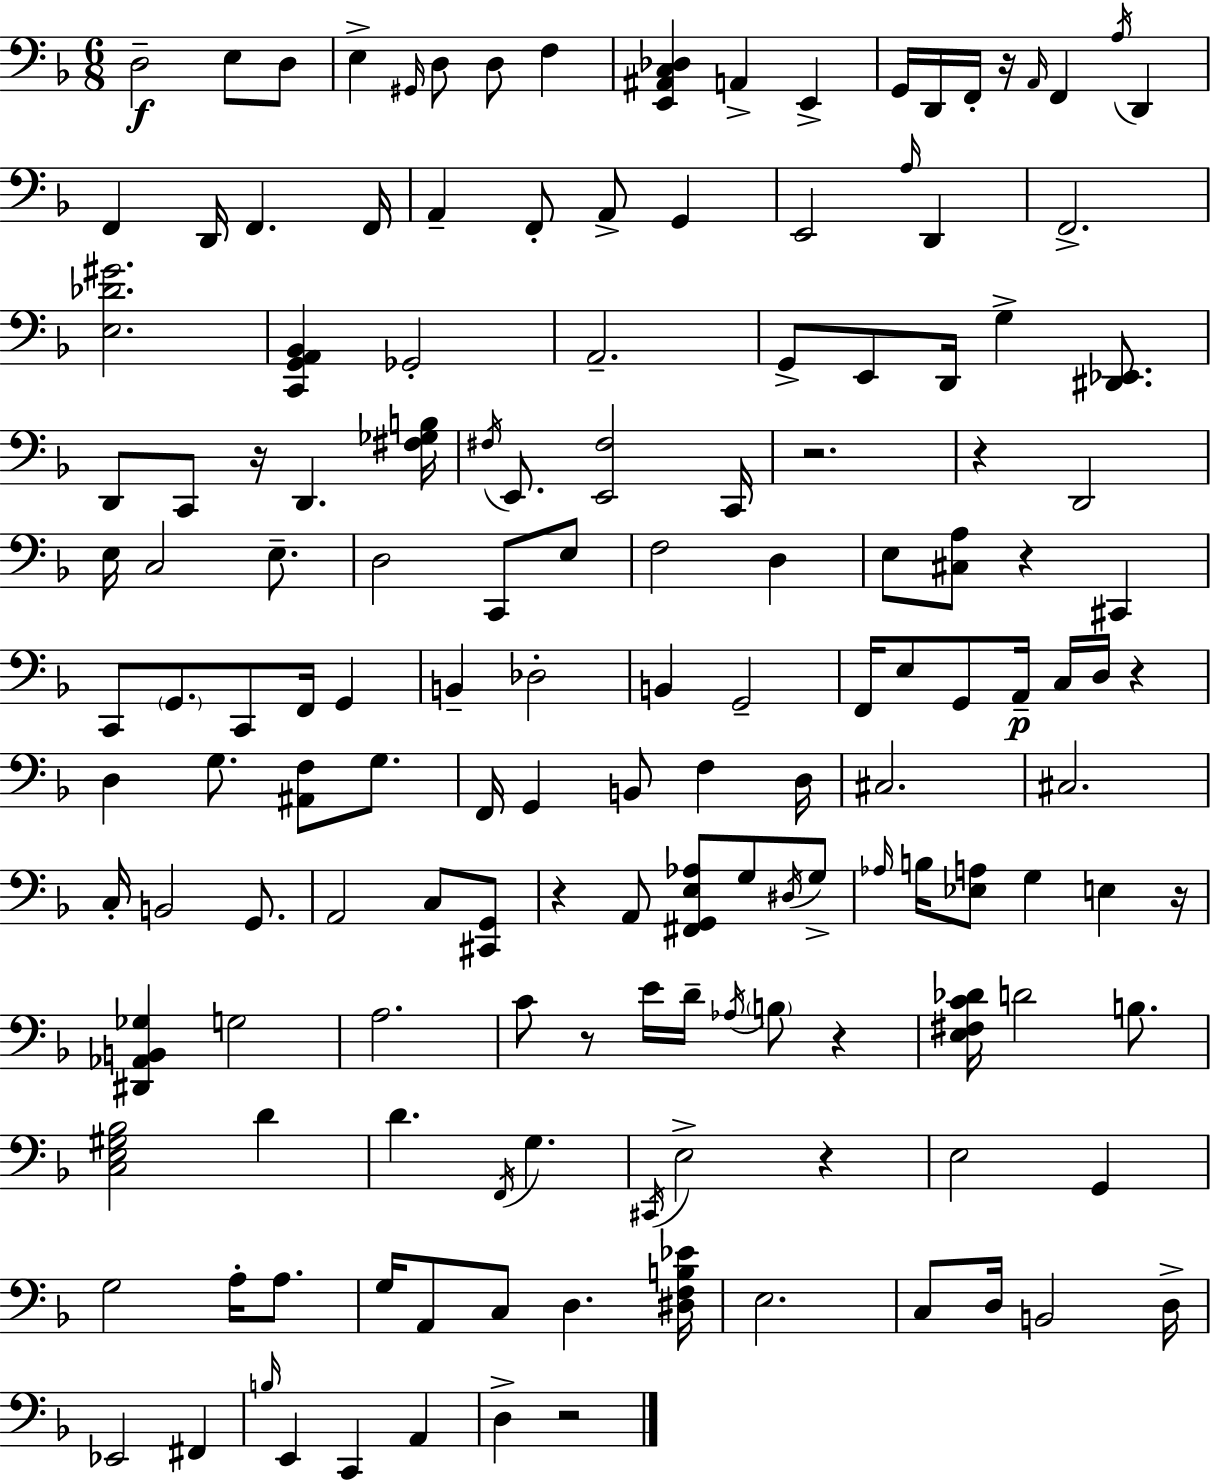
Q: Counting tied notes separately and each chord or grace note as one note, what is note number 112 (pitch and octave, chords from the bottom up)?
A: B3